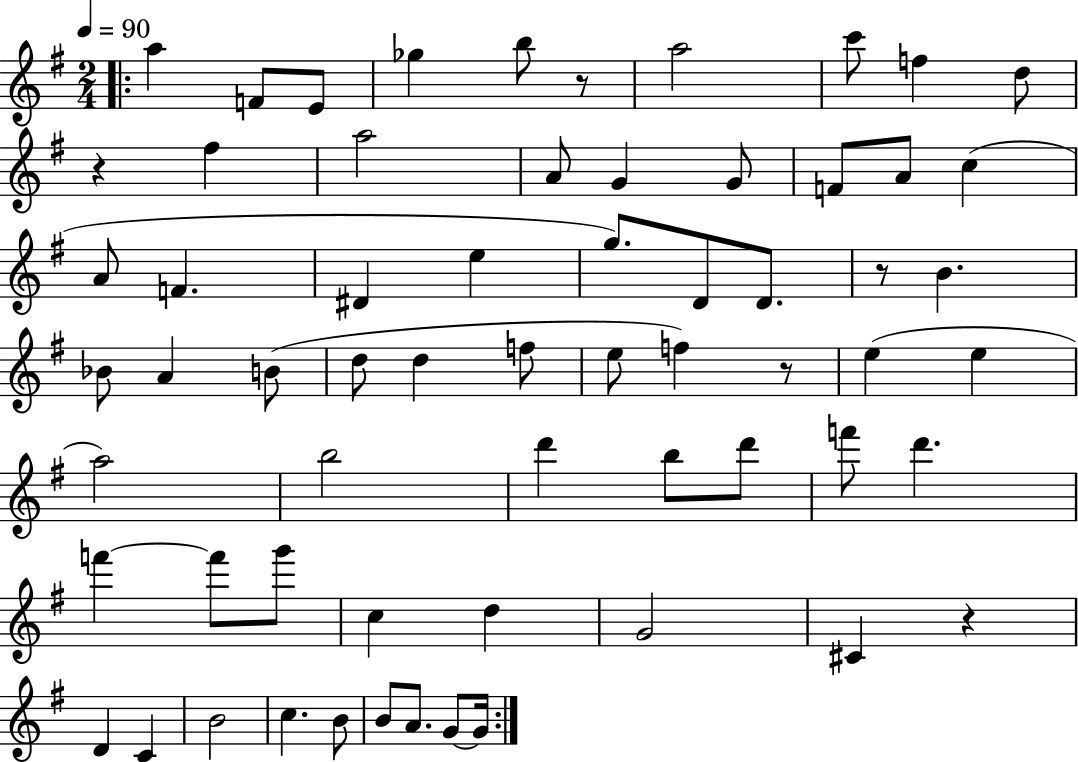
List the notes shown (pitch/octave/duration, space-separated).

A5/q F4/e E4/e Gb5/q B5/e R/e A5/h C6/e F5/q D5/e R/q F#5/q A5/h A4/e G4/q G4/e F4/e A4/e C5/q A4/e F4/q. D#4/q E5/q G5/e. D4/e D4/e. R/e B4/q. Bb4/e A4/q B4/e D5/e D5/q F5/e E5/e F5/q R/e E5/q E5/q A5/h B5/h D6/q B5/e D6/e F6/e D6/q. F6/q F6/e G6/e C5/q D5/q G4/h C#4/q R/q D4/q C4/q B4/h C5/q. B4/e B4/e A4/e. G4/e G4/s